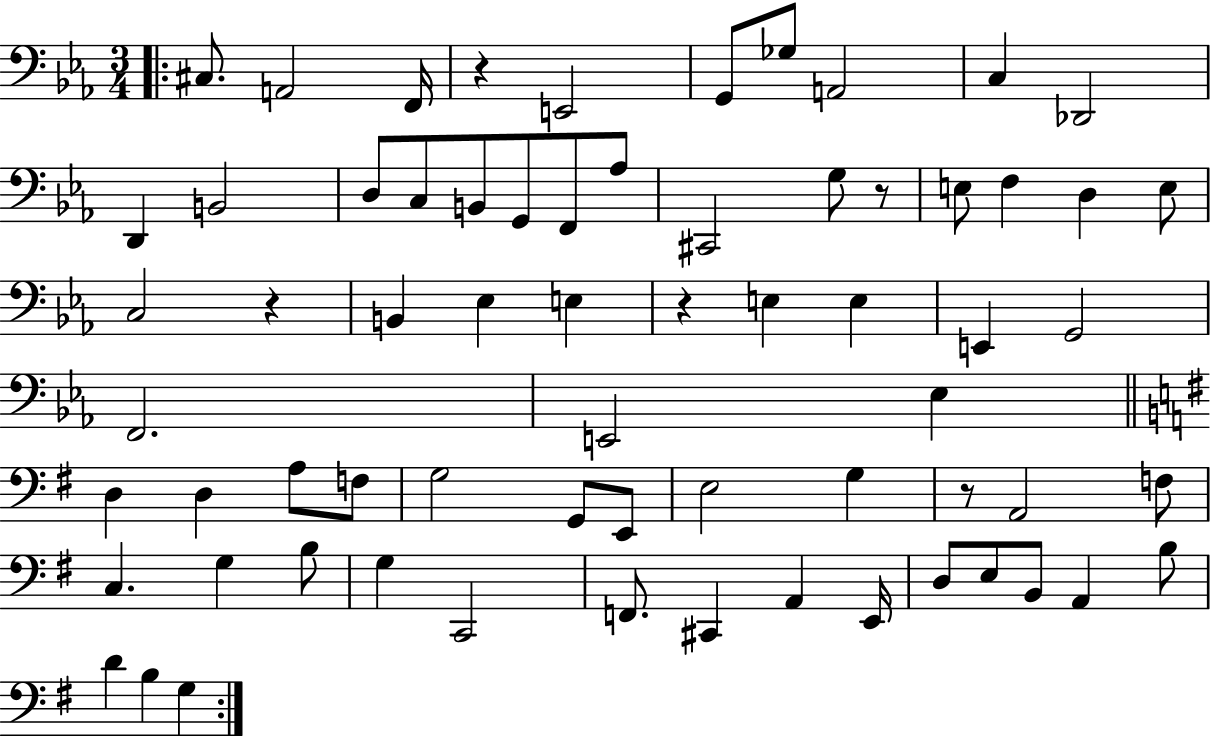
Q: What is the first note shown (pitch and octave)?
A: C#3